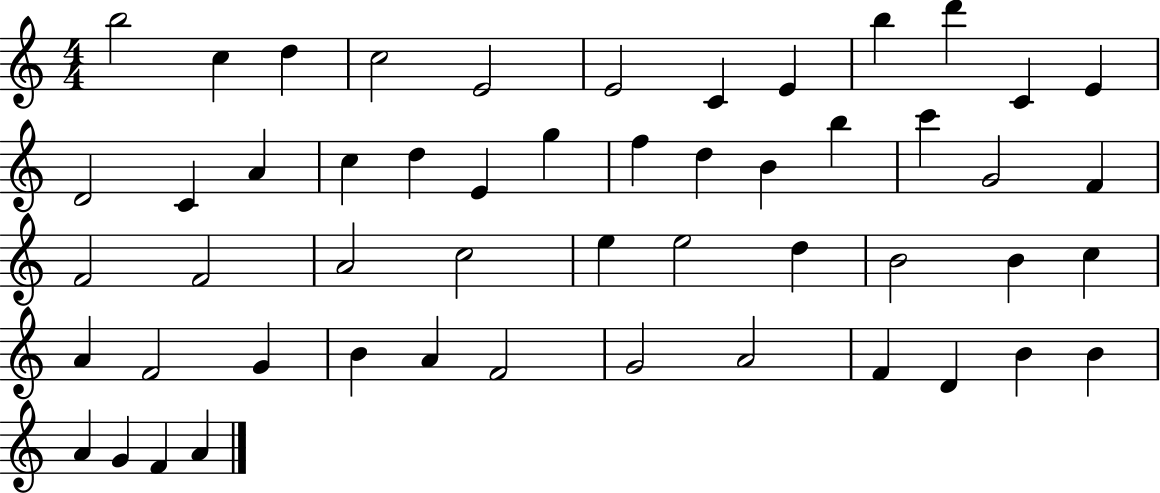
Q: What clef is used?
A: treble